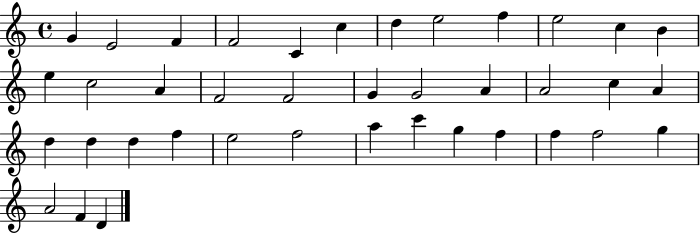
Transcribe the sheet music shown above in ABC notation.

X:1
T:
M:C
L:1/8
K:C
G2 E4 F2 | F4 C2 c2 | d2 e4 f2 | e4 c2 B2 |
e2 c4 A2 | F4 F4 | G2 G4 A2 | A4 c2 A2 |
d2 d2 d2 f2 | e4 f4 | a2 c'2 g2 f2 | f2 f4 g2 |
A4 F2 D2 |]